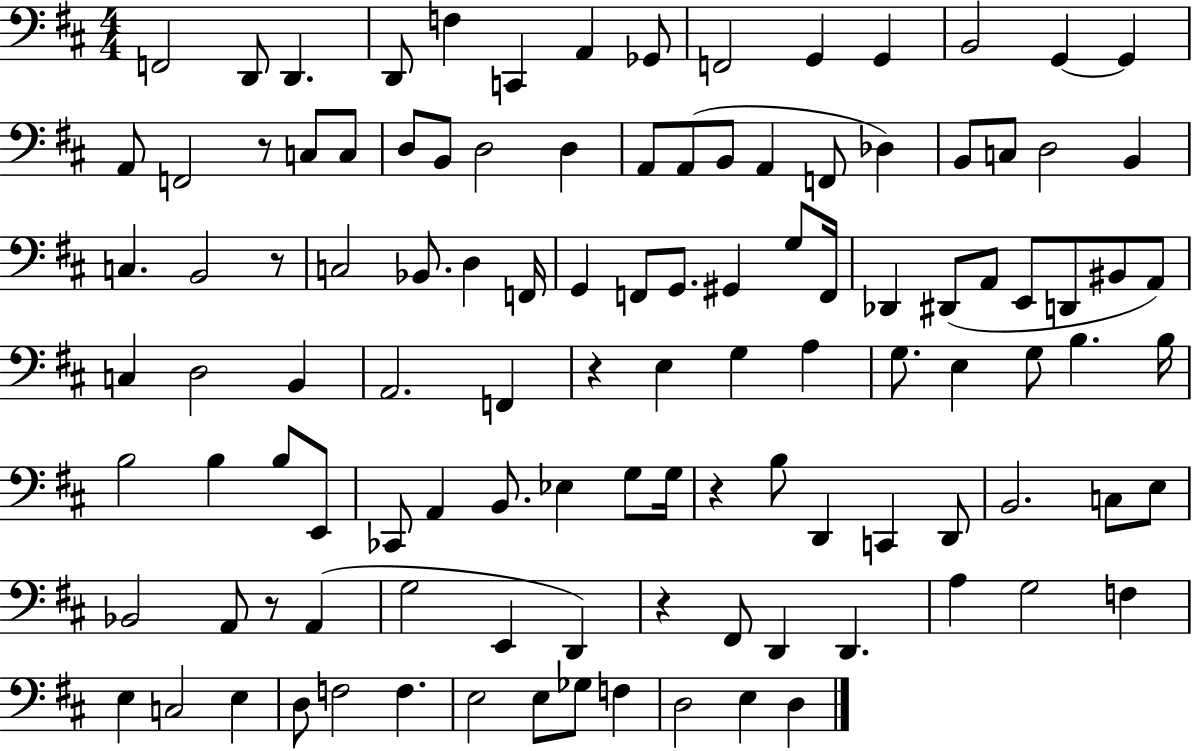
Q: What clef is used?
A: bass